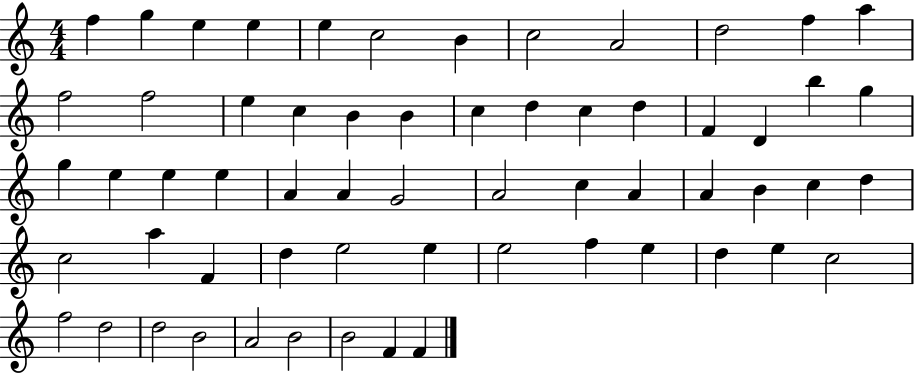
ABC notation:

X:1
T:
M:4/4
L:1/8
K:C
f2 g2 e2 e2 | e2 c4 B2 | c4 A4 | d4 f2 a2 |
f4 f4 | e2 c2 B2 B2 | c2 d2 c2 d2 | F2 D2 b2 g2 |
g2 e2 e2 e2 | A2 A2 G4 | A4 c2 A2 | A2 B2 c2 d2 |
c4 a2 F2 | d2 e4 e2 | e4 f2 e2 | d2 e2 c4 |
f4 d4 | d4 B4 | A4 B4 | B4 F2 F2 |]